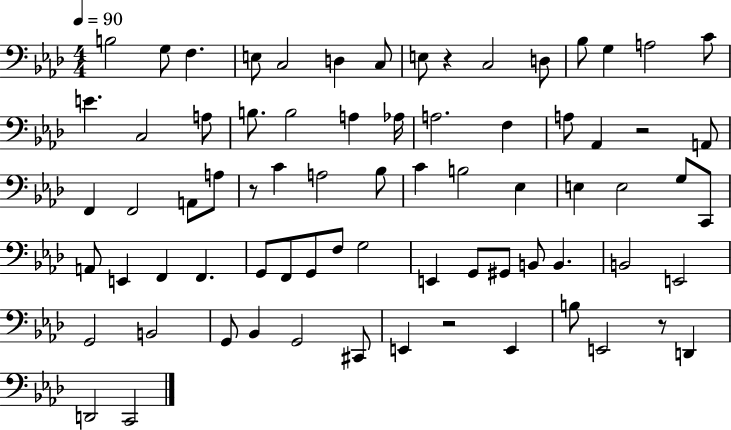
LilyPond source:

{
  \clef bass
  \numericTimeSignature
  \time 4/4
  \key aes \major
  \tempo 4 = 90
  b2 g8 f4. | e8 c2 d4 c8 | e8 r4 c2 d8 | bes8 g4 a2 c'8 | \break e'4. c2 a8 | b8. b2 a4 aes16 | a2. f4 | a8 aes,4 r2 a,8 | \break f,4 f,2 a,8 a8 | r8 c'4 a2 bes8 | c'4 b2 ees4 | e4 e2 g8 c,8 | \break a,8 e,4 f,4 f,4. | g,8 f,8 g,8 f8 g2 | e,4 g,8 gis,8 b,8 b,4. | b,2 e,2 | \break g,2 b,2 | g,8 bes,4 g,2 cis,8 | e,4 r2 e,4 | b8 e,2 r8 d,4 | \break d,2 c,2 | \bar "|."
}